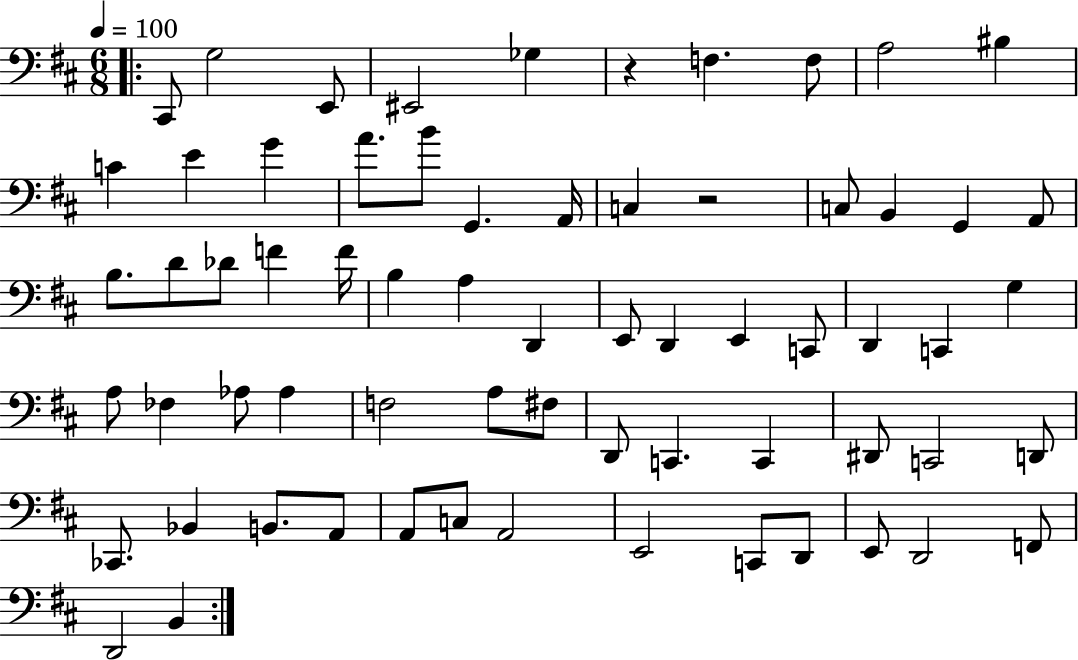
{
  \clef bass
  \numericTimeSignature
  \time 6/8
  \key d \major
  \tempo 4 = 100
  \repeat volta 2 { \bar ".|:" cis,8 g2 e,8 | eis,2 ges4 | r4 f4. f8 | a2 bis4 | \break c'4 e'4 g'4 | a'8. b'8 g,4. a,16 | c4 r2 | c8 b,4 g,4 a,8 | \break b8. d'8 des'8 f'4 f'16 | b4 a4 d,4 | e,8 d,4 e,4 c,8 | d,4 c,4 g4 | \break a8 fes4 aes8 aes4 | f2 a8 fis8 | d,8 c,4. c,4 | dis,8 c,2 d,8 | \break ces,8. bes,4 b,8. a,8 | a,8 c8 a,2 | e,2 c,8 d,8 | e,8 d,2 f,8 | \break d,2 b,4 | }
}